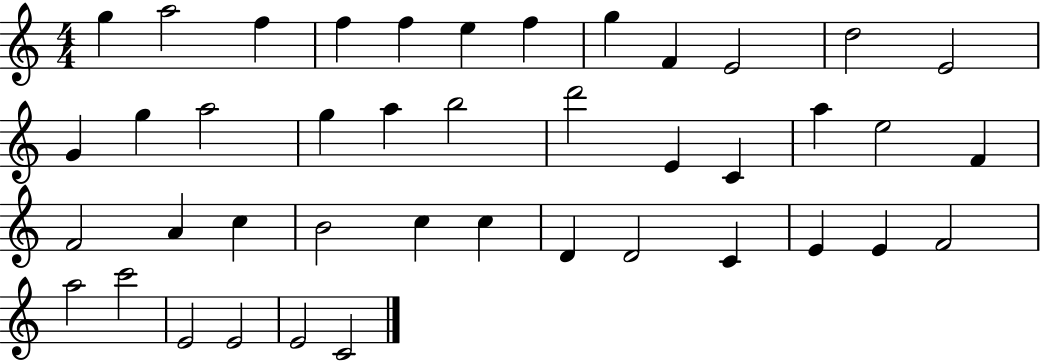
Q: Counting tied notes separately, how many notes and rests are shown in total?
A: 42